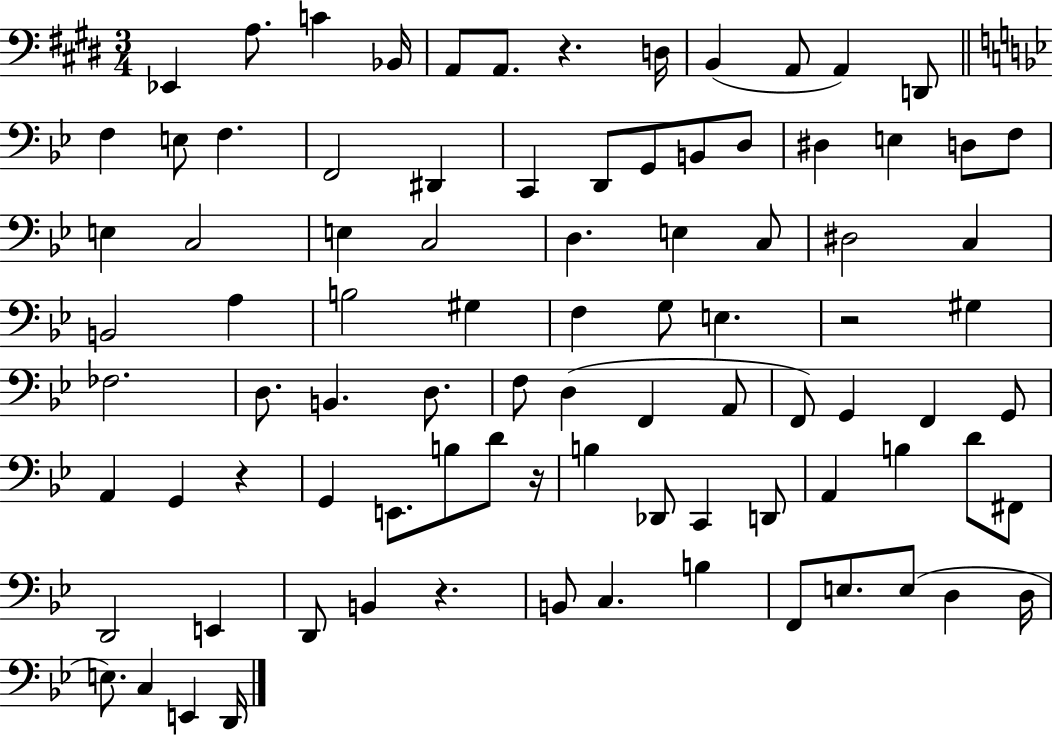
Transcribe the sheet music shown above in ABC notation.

X:1
T:
M:3/4
L:1/8
K:E clef=bass
_E,,2 A,3/2 =C2 _B,,/2 | A,, A,,3/2 z3 =D,/2 | (B,,2 A,, A,,2) =D,, ||
K:Gm clef=bass
F,2 =E, F,3 | F,,4 ^D,,2 | C,,2 D,, G,, =B,, D, | ^D,2 =E,2 =D, F, |
=E,2 C,4 | =E,2 C,4 | D,3 =E,2 C, | ^D,4 C,2 |
=B,,4 A,2 | =B,4 ^G,2 | F,2 G, =E,3 | z4 ^G,2 |
_F,6 | D,3/2 =B,,3 D,3/2 | F, (D,2 F,,2 A,, | F,,) G,,2 F,,2 G,, |
A,,2 G,,2 z2 | G,,2 =E,,3/2 =B, D z/2 | =B,2 _D,, C,,2 =D,, | A,,2 =B,2 D ^F,, |
D,,4 =E,,2 | D,, =B,,2 z3 | =B,, C,3 =B,2 | F,, =E,3/2 (=E, D,2 D,/2 |
=E,3/2) C,2 =E,,2 D,,/2 |]